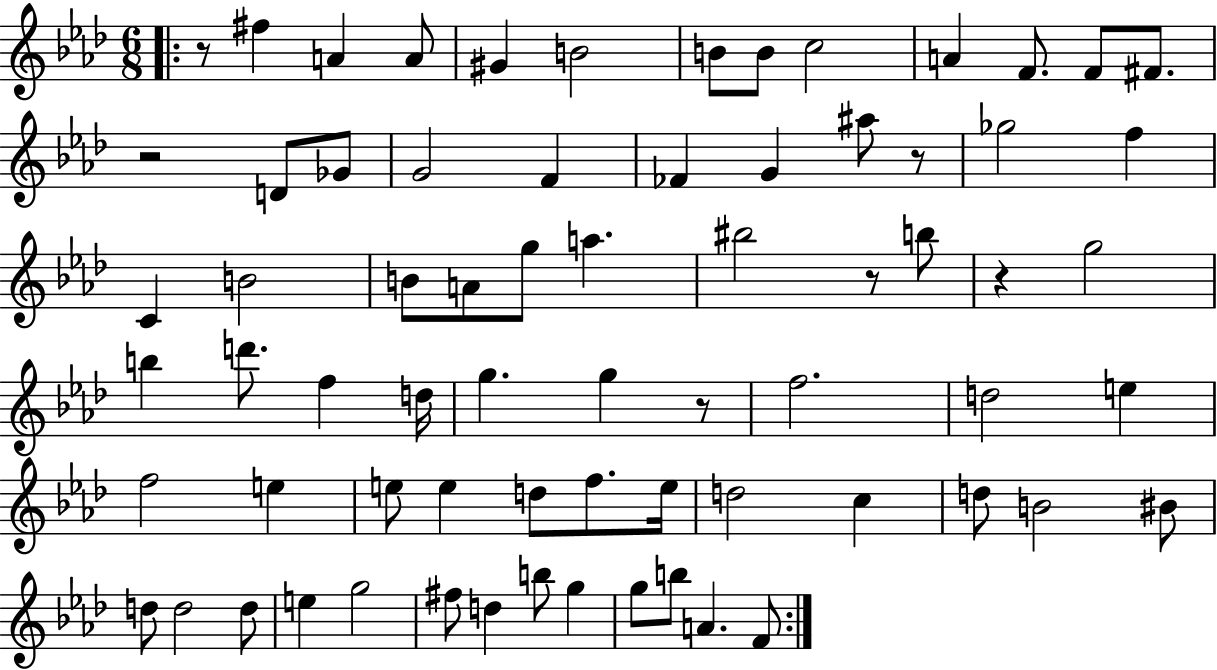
X:1
T:
M:6/8
L:1/8
K:Ab
|: z ^f2 =A2 =A | ^G2 =B4 | =B =B c4 | =A2 F3/2 F ^F3/2 |
z4 =D _G | G4 F2 | _F2 G2 ^a z | _g4 f2 |
C2 =B4 | =B =A g =a3 | ^b4 z =b | z2 g4 |
=b2 =d'3/2 f2 =d/2 | g3 g2 z | f6 | =d4 =e2 |
f4 =e2 | =e =e2 =d f3/2 =e/2 | =d4 c2 | =d =B4 ^B |
=d =d4 =d | =e2 g4 | ^f =d2 =b g2 | g =b =A3 F :|